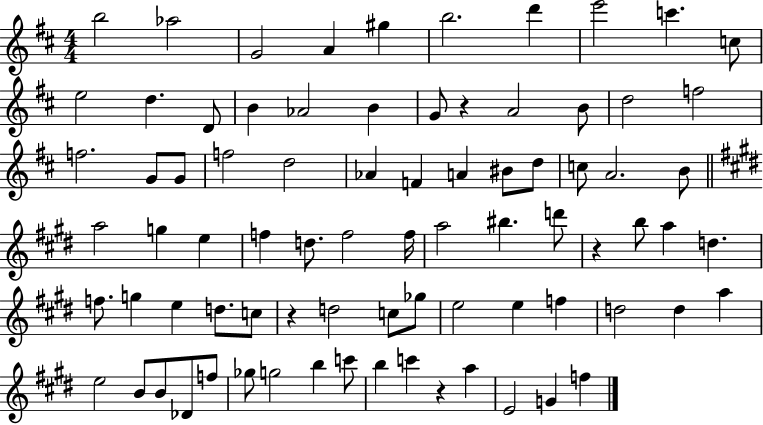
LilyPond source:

{
  \clef treble
  \numericTimeSignature
  \time 4/4
  \key d \major
  b''2 aes''2 | g'2 a'4 gis''4 | b''2. d'''4 | e'''2 c'''4. c''8 | \break e''2 d''4. d'8 | b'4 aes'2 b'4 | g'8 r4 a'2 b'8 | d''2 f''2 | \break f''2. g'8 g'8 | f''2 d''2 | aes'4 f'4 a'4 bis'8 d''8 | c''8 a'2. b'8 | \break \bar "||" \break \key e \major a''2 g''4 e''4 | f''4 d''8. f''2 f''16 | a''2 bis''4. d'''8 | r4 b''8 a''4 d''4. | \break f''8. g''4 e''4 d''8. c''8 | r4 d''2 c''8 ges''8 | e''2 e''4 f''4 | d''2 d''4 a''4 | \break e''2 b'8 b'8 des'8 f''8 | ges''8 g''2 b''4 c'''8 | b''4 c'''4 r4 a''4 | e'2 g'4 f''4 | \break \bar "|."
}